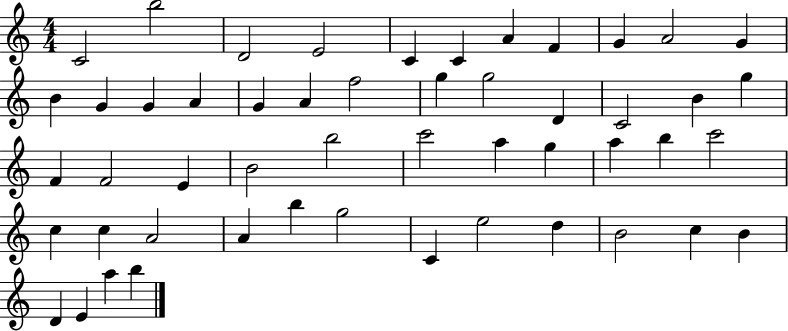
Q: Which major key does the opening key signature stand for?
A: C major